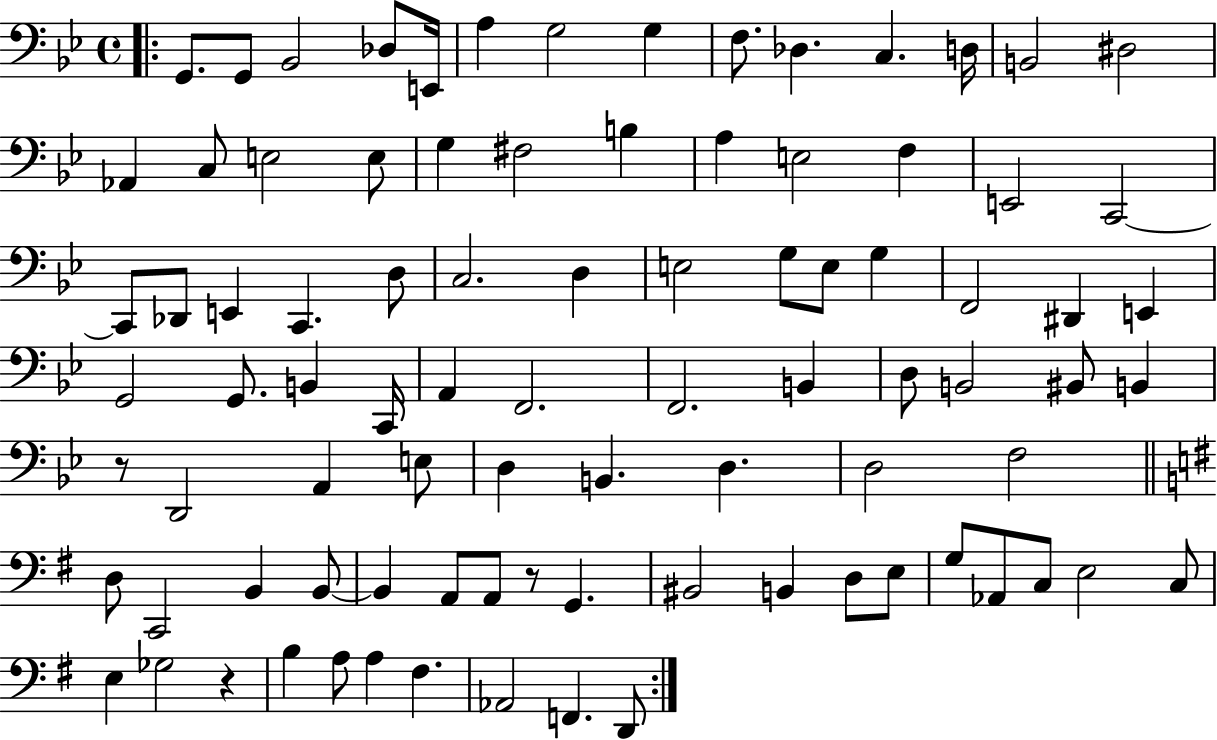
G2/e. G2/e Bb2/h Db3/e E2/s A3/q G3/h G3/q F3/e. Db3/q. C3/q. D3/s B2/h D#3/h Ab2/q C3/e E3/h E3/e G3/q F#3/h B3/q A3/q E3/h F3/q E2/h C2/h C2/e Db2/e E2/q C2/q. D3/e C3/h. D3/q E3/h G3/e E3/e G3/q F2/h D#2/q E2/q G2/h G2/e. B2/q C2/s A2/q F2/h. F2/h. B2/q D3/e B2/h B#2/e B2/q R/e D2/h A2/q E3/e D3/q B2/q. D3/q. D3/h F3/h D3/e C2/h B2/q B2/e B2/q A2/e A2/e R/e G2/q. B#2/h B2/q D3/e E3/e G3/e Ab2/e C3/e E3/h C3/e E3/q Gb3/h R/q B3/q A3/e A3/q F#3/q. Ab2/h F2/q. D2/e